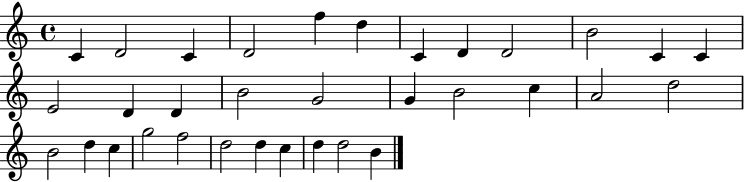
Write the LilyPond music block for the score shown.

{
  \clef treble
  \time 4/4
  \defaultTimeSignature
  \key c \major
  c'4 d'2 c'4 | d'2 f''4 d''4 | c'4 d'4 d'2 | b'2 c'4 c'4 | \break e'2 d'4 d'4 | b'2 g'2 | g'4 b'2 c''4 | a'2 d''2 | \break b'2 d''4 c''4 | g''2 f''2 | d''2 d''4 c''4 | d''4 d''2 b'4 | \break \bar "|."
}